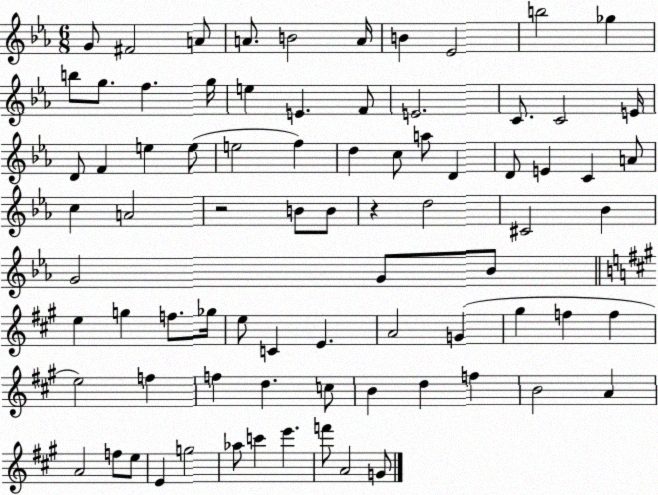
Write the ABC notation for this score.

X:1
T:
M:6/8
L:1/8
K:Eb
G ^F4 =A | =A3/2 =B4 =A/2 | =B2 E4 | =b4 _g2 |
=b g3/2 f3 g/2 | =e2 =E3 F | =E6 | C3/2 C4 =E/2 |
D F2 =e2 (=e | =e4 f2) | d2 c =a D2 | D =E2 C2 =A |
c2 =A4 | z4 =B =B | z2 d4 | ^C4 B2 |
G4 G B ||
K:A
e2 =g2 =f3/2 _g/2 | e =C2 E3 | A4 (=G2 | g2 =f2 =f2 |
e4) =f2 | =f2 d3 =c | B2 d2 =f2 | B4 A2 |
A4 =f e | E2 =g4 | _a =c'2 e'3 | =f' A4 =G |]